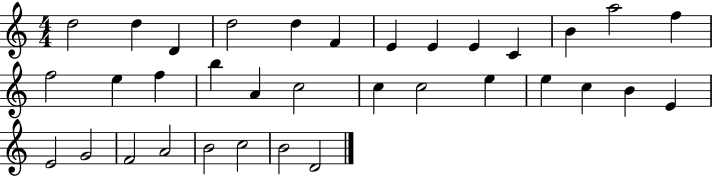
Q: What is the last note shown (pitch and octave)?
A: D4